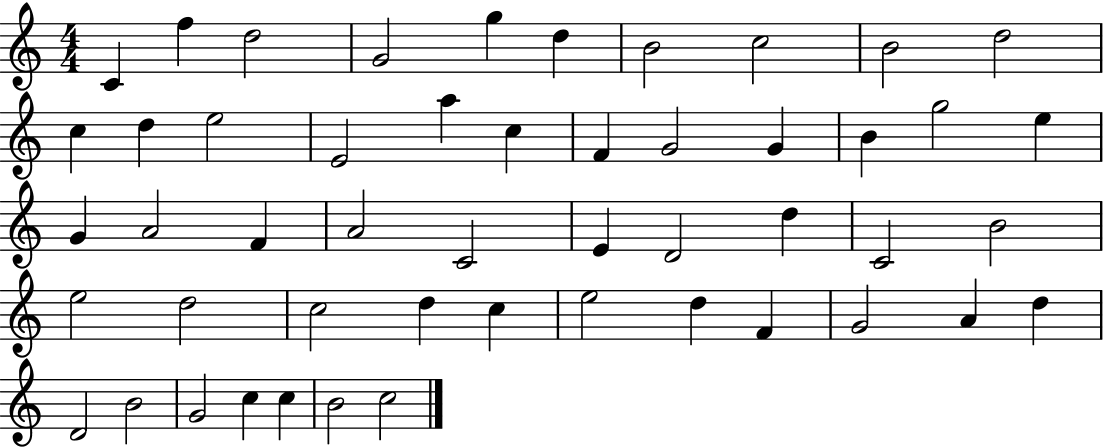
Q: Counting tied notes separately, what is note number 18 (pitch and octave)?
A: G4